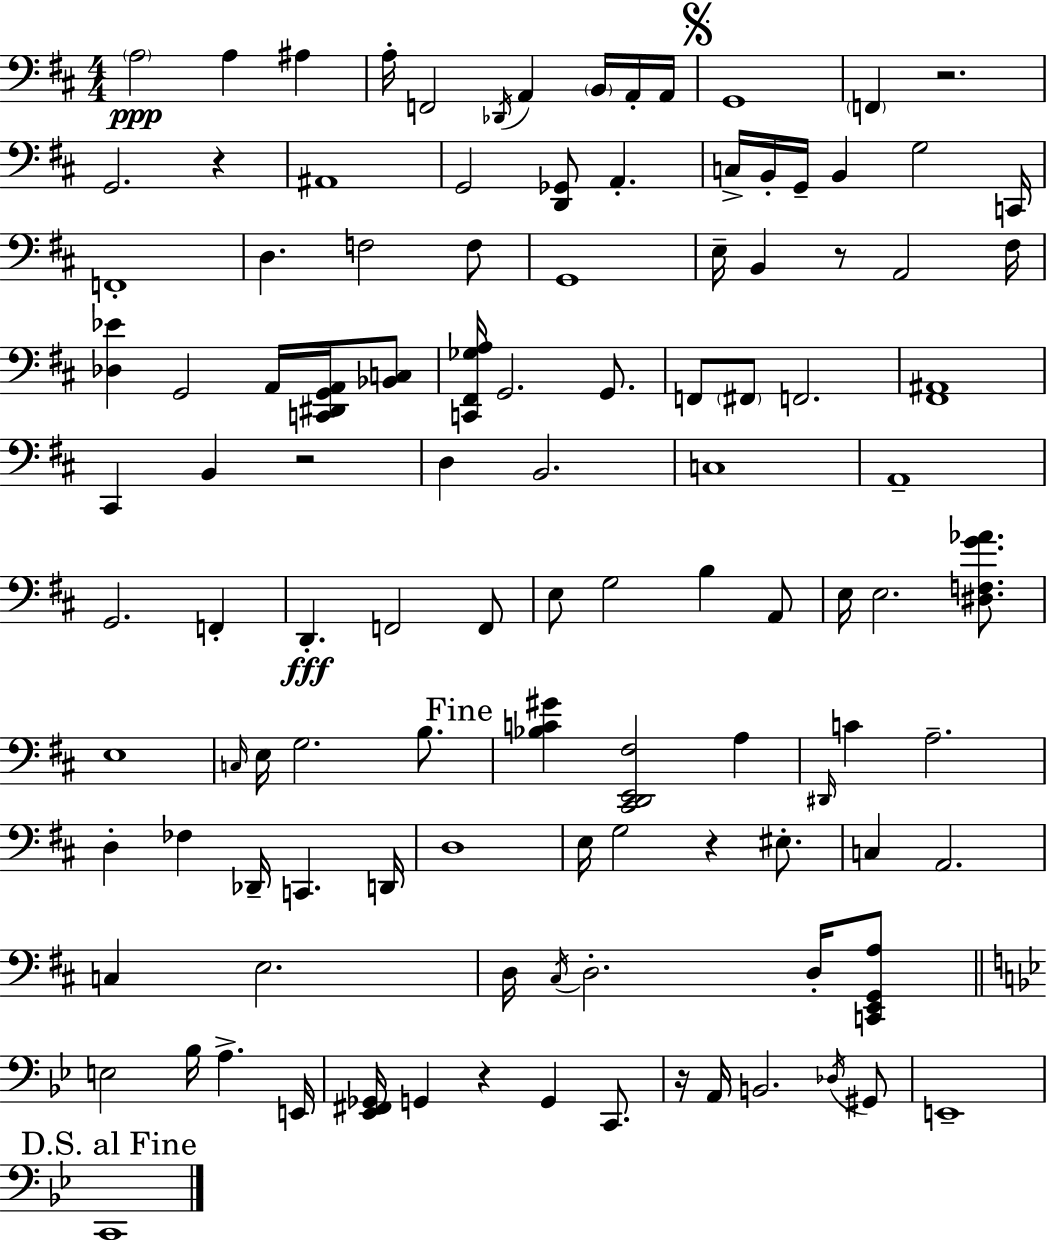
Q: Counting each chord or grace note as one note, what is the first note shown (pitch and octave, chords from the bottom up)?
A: A3